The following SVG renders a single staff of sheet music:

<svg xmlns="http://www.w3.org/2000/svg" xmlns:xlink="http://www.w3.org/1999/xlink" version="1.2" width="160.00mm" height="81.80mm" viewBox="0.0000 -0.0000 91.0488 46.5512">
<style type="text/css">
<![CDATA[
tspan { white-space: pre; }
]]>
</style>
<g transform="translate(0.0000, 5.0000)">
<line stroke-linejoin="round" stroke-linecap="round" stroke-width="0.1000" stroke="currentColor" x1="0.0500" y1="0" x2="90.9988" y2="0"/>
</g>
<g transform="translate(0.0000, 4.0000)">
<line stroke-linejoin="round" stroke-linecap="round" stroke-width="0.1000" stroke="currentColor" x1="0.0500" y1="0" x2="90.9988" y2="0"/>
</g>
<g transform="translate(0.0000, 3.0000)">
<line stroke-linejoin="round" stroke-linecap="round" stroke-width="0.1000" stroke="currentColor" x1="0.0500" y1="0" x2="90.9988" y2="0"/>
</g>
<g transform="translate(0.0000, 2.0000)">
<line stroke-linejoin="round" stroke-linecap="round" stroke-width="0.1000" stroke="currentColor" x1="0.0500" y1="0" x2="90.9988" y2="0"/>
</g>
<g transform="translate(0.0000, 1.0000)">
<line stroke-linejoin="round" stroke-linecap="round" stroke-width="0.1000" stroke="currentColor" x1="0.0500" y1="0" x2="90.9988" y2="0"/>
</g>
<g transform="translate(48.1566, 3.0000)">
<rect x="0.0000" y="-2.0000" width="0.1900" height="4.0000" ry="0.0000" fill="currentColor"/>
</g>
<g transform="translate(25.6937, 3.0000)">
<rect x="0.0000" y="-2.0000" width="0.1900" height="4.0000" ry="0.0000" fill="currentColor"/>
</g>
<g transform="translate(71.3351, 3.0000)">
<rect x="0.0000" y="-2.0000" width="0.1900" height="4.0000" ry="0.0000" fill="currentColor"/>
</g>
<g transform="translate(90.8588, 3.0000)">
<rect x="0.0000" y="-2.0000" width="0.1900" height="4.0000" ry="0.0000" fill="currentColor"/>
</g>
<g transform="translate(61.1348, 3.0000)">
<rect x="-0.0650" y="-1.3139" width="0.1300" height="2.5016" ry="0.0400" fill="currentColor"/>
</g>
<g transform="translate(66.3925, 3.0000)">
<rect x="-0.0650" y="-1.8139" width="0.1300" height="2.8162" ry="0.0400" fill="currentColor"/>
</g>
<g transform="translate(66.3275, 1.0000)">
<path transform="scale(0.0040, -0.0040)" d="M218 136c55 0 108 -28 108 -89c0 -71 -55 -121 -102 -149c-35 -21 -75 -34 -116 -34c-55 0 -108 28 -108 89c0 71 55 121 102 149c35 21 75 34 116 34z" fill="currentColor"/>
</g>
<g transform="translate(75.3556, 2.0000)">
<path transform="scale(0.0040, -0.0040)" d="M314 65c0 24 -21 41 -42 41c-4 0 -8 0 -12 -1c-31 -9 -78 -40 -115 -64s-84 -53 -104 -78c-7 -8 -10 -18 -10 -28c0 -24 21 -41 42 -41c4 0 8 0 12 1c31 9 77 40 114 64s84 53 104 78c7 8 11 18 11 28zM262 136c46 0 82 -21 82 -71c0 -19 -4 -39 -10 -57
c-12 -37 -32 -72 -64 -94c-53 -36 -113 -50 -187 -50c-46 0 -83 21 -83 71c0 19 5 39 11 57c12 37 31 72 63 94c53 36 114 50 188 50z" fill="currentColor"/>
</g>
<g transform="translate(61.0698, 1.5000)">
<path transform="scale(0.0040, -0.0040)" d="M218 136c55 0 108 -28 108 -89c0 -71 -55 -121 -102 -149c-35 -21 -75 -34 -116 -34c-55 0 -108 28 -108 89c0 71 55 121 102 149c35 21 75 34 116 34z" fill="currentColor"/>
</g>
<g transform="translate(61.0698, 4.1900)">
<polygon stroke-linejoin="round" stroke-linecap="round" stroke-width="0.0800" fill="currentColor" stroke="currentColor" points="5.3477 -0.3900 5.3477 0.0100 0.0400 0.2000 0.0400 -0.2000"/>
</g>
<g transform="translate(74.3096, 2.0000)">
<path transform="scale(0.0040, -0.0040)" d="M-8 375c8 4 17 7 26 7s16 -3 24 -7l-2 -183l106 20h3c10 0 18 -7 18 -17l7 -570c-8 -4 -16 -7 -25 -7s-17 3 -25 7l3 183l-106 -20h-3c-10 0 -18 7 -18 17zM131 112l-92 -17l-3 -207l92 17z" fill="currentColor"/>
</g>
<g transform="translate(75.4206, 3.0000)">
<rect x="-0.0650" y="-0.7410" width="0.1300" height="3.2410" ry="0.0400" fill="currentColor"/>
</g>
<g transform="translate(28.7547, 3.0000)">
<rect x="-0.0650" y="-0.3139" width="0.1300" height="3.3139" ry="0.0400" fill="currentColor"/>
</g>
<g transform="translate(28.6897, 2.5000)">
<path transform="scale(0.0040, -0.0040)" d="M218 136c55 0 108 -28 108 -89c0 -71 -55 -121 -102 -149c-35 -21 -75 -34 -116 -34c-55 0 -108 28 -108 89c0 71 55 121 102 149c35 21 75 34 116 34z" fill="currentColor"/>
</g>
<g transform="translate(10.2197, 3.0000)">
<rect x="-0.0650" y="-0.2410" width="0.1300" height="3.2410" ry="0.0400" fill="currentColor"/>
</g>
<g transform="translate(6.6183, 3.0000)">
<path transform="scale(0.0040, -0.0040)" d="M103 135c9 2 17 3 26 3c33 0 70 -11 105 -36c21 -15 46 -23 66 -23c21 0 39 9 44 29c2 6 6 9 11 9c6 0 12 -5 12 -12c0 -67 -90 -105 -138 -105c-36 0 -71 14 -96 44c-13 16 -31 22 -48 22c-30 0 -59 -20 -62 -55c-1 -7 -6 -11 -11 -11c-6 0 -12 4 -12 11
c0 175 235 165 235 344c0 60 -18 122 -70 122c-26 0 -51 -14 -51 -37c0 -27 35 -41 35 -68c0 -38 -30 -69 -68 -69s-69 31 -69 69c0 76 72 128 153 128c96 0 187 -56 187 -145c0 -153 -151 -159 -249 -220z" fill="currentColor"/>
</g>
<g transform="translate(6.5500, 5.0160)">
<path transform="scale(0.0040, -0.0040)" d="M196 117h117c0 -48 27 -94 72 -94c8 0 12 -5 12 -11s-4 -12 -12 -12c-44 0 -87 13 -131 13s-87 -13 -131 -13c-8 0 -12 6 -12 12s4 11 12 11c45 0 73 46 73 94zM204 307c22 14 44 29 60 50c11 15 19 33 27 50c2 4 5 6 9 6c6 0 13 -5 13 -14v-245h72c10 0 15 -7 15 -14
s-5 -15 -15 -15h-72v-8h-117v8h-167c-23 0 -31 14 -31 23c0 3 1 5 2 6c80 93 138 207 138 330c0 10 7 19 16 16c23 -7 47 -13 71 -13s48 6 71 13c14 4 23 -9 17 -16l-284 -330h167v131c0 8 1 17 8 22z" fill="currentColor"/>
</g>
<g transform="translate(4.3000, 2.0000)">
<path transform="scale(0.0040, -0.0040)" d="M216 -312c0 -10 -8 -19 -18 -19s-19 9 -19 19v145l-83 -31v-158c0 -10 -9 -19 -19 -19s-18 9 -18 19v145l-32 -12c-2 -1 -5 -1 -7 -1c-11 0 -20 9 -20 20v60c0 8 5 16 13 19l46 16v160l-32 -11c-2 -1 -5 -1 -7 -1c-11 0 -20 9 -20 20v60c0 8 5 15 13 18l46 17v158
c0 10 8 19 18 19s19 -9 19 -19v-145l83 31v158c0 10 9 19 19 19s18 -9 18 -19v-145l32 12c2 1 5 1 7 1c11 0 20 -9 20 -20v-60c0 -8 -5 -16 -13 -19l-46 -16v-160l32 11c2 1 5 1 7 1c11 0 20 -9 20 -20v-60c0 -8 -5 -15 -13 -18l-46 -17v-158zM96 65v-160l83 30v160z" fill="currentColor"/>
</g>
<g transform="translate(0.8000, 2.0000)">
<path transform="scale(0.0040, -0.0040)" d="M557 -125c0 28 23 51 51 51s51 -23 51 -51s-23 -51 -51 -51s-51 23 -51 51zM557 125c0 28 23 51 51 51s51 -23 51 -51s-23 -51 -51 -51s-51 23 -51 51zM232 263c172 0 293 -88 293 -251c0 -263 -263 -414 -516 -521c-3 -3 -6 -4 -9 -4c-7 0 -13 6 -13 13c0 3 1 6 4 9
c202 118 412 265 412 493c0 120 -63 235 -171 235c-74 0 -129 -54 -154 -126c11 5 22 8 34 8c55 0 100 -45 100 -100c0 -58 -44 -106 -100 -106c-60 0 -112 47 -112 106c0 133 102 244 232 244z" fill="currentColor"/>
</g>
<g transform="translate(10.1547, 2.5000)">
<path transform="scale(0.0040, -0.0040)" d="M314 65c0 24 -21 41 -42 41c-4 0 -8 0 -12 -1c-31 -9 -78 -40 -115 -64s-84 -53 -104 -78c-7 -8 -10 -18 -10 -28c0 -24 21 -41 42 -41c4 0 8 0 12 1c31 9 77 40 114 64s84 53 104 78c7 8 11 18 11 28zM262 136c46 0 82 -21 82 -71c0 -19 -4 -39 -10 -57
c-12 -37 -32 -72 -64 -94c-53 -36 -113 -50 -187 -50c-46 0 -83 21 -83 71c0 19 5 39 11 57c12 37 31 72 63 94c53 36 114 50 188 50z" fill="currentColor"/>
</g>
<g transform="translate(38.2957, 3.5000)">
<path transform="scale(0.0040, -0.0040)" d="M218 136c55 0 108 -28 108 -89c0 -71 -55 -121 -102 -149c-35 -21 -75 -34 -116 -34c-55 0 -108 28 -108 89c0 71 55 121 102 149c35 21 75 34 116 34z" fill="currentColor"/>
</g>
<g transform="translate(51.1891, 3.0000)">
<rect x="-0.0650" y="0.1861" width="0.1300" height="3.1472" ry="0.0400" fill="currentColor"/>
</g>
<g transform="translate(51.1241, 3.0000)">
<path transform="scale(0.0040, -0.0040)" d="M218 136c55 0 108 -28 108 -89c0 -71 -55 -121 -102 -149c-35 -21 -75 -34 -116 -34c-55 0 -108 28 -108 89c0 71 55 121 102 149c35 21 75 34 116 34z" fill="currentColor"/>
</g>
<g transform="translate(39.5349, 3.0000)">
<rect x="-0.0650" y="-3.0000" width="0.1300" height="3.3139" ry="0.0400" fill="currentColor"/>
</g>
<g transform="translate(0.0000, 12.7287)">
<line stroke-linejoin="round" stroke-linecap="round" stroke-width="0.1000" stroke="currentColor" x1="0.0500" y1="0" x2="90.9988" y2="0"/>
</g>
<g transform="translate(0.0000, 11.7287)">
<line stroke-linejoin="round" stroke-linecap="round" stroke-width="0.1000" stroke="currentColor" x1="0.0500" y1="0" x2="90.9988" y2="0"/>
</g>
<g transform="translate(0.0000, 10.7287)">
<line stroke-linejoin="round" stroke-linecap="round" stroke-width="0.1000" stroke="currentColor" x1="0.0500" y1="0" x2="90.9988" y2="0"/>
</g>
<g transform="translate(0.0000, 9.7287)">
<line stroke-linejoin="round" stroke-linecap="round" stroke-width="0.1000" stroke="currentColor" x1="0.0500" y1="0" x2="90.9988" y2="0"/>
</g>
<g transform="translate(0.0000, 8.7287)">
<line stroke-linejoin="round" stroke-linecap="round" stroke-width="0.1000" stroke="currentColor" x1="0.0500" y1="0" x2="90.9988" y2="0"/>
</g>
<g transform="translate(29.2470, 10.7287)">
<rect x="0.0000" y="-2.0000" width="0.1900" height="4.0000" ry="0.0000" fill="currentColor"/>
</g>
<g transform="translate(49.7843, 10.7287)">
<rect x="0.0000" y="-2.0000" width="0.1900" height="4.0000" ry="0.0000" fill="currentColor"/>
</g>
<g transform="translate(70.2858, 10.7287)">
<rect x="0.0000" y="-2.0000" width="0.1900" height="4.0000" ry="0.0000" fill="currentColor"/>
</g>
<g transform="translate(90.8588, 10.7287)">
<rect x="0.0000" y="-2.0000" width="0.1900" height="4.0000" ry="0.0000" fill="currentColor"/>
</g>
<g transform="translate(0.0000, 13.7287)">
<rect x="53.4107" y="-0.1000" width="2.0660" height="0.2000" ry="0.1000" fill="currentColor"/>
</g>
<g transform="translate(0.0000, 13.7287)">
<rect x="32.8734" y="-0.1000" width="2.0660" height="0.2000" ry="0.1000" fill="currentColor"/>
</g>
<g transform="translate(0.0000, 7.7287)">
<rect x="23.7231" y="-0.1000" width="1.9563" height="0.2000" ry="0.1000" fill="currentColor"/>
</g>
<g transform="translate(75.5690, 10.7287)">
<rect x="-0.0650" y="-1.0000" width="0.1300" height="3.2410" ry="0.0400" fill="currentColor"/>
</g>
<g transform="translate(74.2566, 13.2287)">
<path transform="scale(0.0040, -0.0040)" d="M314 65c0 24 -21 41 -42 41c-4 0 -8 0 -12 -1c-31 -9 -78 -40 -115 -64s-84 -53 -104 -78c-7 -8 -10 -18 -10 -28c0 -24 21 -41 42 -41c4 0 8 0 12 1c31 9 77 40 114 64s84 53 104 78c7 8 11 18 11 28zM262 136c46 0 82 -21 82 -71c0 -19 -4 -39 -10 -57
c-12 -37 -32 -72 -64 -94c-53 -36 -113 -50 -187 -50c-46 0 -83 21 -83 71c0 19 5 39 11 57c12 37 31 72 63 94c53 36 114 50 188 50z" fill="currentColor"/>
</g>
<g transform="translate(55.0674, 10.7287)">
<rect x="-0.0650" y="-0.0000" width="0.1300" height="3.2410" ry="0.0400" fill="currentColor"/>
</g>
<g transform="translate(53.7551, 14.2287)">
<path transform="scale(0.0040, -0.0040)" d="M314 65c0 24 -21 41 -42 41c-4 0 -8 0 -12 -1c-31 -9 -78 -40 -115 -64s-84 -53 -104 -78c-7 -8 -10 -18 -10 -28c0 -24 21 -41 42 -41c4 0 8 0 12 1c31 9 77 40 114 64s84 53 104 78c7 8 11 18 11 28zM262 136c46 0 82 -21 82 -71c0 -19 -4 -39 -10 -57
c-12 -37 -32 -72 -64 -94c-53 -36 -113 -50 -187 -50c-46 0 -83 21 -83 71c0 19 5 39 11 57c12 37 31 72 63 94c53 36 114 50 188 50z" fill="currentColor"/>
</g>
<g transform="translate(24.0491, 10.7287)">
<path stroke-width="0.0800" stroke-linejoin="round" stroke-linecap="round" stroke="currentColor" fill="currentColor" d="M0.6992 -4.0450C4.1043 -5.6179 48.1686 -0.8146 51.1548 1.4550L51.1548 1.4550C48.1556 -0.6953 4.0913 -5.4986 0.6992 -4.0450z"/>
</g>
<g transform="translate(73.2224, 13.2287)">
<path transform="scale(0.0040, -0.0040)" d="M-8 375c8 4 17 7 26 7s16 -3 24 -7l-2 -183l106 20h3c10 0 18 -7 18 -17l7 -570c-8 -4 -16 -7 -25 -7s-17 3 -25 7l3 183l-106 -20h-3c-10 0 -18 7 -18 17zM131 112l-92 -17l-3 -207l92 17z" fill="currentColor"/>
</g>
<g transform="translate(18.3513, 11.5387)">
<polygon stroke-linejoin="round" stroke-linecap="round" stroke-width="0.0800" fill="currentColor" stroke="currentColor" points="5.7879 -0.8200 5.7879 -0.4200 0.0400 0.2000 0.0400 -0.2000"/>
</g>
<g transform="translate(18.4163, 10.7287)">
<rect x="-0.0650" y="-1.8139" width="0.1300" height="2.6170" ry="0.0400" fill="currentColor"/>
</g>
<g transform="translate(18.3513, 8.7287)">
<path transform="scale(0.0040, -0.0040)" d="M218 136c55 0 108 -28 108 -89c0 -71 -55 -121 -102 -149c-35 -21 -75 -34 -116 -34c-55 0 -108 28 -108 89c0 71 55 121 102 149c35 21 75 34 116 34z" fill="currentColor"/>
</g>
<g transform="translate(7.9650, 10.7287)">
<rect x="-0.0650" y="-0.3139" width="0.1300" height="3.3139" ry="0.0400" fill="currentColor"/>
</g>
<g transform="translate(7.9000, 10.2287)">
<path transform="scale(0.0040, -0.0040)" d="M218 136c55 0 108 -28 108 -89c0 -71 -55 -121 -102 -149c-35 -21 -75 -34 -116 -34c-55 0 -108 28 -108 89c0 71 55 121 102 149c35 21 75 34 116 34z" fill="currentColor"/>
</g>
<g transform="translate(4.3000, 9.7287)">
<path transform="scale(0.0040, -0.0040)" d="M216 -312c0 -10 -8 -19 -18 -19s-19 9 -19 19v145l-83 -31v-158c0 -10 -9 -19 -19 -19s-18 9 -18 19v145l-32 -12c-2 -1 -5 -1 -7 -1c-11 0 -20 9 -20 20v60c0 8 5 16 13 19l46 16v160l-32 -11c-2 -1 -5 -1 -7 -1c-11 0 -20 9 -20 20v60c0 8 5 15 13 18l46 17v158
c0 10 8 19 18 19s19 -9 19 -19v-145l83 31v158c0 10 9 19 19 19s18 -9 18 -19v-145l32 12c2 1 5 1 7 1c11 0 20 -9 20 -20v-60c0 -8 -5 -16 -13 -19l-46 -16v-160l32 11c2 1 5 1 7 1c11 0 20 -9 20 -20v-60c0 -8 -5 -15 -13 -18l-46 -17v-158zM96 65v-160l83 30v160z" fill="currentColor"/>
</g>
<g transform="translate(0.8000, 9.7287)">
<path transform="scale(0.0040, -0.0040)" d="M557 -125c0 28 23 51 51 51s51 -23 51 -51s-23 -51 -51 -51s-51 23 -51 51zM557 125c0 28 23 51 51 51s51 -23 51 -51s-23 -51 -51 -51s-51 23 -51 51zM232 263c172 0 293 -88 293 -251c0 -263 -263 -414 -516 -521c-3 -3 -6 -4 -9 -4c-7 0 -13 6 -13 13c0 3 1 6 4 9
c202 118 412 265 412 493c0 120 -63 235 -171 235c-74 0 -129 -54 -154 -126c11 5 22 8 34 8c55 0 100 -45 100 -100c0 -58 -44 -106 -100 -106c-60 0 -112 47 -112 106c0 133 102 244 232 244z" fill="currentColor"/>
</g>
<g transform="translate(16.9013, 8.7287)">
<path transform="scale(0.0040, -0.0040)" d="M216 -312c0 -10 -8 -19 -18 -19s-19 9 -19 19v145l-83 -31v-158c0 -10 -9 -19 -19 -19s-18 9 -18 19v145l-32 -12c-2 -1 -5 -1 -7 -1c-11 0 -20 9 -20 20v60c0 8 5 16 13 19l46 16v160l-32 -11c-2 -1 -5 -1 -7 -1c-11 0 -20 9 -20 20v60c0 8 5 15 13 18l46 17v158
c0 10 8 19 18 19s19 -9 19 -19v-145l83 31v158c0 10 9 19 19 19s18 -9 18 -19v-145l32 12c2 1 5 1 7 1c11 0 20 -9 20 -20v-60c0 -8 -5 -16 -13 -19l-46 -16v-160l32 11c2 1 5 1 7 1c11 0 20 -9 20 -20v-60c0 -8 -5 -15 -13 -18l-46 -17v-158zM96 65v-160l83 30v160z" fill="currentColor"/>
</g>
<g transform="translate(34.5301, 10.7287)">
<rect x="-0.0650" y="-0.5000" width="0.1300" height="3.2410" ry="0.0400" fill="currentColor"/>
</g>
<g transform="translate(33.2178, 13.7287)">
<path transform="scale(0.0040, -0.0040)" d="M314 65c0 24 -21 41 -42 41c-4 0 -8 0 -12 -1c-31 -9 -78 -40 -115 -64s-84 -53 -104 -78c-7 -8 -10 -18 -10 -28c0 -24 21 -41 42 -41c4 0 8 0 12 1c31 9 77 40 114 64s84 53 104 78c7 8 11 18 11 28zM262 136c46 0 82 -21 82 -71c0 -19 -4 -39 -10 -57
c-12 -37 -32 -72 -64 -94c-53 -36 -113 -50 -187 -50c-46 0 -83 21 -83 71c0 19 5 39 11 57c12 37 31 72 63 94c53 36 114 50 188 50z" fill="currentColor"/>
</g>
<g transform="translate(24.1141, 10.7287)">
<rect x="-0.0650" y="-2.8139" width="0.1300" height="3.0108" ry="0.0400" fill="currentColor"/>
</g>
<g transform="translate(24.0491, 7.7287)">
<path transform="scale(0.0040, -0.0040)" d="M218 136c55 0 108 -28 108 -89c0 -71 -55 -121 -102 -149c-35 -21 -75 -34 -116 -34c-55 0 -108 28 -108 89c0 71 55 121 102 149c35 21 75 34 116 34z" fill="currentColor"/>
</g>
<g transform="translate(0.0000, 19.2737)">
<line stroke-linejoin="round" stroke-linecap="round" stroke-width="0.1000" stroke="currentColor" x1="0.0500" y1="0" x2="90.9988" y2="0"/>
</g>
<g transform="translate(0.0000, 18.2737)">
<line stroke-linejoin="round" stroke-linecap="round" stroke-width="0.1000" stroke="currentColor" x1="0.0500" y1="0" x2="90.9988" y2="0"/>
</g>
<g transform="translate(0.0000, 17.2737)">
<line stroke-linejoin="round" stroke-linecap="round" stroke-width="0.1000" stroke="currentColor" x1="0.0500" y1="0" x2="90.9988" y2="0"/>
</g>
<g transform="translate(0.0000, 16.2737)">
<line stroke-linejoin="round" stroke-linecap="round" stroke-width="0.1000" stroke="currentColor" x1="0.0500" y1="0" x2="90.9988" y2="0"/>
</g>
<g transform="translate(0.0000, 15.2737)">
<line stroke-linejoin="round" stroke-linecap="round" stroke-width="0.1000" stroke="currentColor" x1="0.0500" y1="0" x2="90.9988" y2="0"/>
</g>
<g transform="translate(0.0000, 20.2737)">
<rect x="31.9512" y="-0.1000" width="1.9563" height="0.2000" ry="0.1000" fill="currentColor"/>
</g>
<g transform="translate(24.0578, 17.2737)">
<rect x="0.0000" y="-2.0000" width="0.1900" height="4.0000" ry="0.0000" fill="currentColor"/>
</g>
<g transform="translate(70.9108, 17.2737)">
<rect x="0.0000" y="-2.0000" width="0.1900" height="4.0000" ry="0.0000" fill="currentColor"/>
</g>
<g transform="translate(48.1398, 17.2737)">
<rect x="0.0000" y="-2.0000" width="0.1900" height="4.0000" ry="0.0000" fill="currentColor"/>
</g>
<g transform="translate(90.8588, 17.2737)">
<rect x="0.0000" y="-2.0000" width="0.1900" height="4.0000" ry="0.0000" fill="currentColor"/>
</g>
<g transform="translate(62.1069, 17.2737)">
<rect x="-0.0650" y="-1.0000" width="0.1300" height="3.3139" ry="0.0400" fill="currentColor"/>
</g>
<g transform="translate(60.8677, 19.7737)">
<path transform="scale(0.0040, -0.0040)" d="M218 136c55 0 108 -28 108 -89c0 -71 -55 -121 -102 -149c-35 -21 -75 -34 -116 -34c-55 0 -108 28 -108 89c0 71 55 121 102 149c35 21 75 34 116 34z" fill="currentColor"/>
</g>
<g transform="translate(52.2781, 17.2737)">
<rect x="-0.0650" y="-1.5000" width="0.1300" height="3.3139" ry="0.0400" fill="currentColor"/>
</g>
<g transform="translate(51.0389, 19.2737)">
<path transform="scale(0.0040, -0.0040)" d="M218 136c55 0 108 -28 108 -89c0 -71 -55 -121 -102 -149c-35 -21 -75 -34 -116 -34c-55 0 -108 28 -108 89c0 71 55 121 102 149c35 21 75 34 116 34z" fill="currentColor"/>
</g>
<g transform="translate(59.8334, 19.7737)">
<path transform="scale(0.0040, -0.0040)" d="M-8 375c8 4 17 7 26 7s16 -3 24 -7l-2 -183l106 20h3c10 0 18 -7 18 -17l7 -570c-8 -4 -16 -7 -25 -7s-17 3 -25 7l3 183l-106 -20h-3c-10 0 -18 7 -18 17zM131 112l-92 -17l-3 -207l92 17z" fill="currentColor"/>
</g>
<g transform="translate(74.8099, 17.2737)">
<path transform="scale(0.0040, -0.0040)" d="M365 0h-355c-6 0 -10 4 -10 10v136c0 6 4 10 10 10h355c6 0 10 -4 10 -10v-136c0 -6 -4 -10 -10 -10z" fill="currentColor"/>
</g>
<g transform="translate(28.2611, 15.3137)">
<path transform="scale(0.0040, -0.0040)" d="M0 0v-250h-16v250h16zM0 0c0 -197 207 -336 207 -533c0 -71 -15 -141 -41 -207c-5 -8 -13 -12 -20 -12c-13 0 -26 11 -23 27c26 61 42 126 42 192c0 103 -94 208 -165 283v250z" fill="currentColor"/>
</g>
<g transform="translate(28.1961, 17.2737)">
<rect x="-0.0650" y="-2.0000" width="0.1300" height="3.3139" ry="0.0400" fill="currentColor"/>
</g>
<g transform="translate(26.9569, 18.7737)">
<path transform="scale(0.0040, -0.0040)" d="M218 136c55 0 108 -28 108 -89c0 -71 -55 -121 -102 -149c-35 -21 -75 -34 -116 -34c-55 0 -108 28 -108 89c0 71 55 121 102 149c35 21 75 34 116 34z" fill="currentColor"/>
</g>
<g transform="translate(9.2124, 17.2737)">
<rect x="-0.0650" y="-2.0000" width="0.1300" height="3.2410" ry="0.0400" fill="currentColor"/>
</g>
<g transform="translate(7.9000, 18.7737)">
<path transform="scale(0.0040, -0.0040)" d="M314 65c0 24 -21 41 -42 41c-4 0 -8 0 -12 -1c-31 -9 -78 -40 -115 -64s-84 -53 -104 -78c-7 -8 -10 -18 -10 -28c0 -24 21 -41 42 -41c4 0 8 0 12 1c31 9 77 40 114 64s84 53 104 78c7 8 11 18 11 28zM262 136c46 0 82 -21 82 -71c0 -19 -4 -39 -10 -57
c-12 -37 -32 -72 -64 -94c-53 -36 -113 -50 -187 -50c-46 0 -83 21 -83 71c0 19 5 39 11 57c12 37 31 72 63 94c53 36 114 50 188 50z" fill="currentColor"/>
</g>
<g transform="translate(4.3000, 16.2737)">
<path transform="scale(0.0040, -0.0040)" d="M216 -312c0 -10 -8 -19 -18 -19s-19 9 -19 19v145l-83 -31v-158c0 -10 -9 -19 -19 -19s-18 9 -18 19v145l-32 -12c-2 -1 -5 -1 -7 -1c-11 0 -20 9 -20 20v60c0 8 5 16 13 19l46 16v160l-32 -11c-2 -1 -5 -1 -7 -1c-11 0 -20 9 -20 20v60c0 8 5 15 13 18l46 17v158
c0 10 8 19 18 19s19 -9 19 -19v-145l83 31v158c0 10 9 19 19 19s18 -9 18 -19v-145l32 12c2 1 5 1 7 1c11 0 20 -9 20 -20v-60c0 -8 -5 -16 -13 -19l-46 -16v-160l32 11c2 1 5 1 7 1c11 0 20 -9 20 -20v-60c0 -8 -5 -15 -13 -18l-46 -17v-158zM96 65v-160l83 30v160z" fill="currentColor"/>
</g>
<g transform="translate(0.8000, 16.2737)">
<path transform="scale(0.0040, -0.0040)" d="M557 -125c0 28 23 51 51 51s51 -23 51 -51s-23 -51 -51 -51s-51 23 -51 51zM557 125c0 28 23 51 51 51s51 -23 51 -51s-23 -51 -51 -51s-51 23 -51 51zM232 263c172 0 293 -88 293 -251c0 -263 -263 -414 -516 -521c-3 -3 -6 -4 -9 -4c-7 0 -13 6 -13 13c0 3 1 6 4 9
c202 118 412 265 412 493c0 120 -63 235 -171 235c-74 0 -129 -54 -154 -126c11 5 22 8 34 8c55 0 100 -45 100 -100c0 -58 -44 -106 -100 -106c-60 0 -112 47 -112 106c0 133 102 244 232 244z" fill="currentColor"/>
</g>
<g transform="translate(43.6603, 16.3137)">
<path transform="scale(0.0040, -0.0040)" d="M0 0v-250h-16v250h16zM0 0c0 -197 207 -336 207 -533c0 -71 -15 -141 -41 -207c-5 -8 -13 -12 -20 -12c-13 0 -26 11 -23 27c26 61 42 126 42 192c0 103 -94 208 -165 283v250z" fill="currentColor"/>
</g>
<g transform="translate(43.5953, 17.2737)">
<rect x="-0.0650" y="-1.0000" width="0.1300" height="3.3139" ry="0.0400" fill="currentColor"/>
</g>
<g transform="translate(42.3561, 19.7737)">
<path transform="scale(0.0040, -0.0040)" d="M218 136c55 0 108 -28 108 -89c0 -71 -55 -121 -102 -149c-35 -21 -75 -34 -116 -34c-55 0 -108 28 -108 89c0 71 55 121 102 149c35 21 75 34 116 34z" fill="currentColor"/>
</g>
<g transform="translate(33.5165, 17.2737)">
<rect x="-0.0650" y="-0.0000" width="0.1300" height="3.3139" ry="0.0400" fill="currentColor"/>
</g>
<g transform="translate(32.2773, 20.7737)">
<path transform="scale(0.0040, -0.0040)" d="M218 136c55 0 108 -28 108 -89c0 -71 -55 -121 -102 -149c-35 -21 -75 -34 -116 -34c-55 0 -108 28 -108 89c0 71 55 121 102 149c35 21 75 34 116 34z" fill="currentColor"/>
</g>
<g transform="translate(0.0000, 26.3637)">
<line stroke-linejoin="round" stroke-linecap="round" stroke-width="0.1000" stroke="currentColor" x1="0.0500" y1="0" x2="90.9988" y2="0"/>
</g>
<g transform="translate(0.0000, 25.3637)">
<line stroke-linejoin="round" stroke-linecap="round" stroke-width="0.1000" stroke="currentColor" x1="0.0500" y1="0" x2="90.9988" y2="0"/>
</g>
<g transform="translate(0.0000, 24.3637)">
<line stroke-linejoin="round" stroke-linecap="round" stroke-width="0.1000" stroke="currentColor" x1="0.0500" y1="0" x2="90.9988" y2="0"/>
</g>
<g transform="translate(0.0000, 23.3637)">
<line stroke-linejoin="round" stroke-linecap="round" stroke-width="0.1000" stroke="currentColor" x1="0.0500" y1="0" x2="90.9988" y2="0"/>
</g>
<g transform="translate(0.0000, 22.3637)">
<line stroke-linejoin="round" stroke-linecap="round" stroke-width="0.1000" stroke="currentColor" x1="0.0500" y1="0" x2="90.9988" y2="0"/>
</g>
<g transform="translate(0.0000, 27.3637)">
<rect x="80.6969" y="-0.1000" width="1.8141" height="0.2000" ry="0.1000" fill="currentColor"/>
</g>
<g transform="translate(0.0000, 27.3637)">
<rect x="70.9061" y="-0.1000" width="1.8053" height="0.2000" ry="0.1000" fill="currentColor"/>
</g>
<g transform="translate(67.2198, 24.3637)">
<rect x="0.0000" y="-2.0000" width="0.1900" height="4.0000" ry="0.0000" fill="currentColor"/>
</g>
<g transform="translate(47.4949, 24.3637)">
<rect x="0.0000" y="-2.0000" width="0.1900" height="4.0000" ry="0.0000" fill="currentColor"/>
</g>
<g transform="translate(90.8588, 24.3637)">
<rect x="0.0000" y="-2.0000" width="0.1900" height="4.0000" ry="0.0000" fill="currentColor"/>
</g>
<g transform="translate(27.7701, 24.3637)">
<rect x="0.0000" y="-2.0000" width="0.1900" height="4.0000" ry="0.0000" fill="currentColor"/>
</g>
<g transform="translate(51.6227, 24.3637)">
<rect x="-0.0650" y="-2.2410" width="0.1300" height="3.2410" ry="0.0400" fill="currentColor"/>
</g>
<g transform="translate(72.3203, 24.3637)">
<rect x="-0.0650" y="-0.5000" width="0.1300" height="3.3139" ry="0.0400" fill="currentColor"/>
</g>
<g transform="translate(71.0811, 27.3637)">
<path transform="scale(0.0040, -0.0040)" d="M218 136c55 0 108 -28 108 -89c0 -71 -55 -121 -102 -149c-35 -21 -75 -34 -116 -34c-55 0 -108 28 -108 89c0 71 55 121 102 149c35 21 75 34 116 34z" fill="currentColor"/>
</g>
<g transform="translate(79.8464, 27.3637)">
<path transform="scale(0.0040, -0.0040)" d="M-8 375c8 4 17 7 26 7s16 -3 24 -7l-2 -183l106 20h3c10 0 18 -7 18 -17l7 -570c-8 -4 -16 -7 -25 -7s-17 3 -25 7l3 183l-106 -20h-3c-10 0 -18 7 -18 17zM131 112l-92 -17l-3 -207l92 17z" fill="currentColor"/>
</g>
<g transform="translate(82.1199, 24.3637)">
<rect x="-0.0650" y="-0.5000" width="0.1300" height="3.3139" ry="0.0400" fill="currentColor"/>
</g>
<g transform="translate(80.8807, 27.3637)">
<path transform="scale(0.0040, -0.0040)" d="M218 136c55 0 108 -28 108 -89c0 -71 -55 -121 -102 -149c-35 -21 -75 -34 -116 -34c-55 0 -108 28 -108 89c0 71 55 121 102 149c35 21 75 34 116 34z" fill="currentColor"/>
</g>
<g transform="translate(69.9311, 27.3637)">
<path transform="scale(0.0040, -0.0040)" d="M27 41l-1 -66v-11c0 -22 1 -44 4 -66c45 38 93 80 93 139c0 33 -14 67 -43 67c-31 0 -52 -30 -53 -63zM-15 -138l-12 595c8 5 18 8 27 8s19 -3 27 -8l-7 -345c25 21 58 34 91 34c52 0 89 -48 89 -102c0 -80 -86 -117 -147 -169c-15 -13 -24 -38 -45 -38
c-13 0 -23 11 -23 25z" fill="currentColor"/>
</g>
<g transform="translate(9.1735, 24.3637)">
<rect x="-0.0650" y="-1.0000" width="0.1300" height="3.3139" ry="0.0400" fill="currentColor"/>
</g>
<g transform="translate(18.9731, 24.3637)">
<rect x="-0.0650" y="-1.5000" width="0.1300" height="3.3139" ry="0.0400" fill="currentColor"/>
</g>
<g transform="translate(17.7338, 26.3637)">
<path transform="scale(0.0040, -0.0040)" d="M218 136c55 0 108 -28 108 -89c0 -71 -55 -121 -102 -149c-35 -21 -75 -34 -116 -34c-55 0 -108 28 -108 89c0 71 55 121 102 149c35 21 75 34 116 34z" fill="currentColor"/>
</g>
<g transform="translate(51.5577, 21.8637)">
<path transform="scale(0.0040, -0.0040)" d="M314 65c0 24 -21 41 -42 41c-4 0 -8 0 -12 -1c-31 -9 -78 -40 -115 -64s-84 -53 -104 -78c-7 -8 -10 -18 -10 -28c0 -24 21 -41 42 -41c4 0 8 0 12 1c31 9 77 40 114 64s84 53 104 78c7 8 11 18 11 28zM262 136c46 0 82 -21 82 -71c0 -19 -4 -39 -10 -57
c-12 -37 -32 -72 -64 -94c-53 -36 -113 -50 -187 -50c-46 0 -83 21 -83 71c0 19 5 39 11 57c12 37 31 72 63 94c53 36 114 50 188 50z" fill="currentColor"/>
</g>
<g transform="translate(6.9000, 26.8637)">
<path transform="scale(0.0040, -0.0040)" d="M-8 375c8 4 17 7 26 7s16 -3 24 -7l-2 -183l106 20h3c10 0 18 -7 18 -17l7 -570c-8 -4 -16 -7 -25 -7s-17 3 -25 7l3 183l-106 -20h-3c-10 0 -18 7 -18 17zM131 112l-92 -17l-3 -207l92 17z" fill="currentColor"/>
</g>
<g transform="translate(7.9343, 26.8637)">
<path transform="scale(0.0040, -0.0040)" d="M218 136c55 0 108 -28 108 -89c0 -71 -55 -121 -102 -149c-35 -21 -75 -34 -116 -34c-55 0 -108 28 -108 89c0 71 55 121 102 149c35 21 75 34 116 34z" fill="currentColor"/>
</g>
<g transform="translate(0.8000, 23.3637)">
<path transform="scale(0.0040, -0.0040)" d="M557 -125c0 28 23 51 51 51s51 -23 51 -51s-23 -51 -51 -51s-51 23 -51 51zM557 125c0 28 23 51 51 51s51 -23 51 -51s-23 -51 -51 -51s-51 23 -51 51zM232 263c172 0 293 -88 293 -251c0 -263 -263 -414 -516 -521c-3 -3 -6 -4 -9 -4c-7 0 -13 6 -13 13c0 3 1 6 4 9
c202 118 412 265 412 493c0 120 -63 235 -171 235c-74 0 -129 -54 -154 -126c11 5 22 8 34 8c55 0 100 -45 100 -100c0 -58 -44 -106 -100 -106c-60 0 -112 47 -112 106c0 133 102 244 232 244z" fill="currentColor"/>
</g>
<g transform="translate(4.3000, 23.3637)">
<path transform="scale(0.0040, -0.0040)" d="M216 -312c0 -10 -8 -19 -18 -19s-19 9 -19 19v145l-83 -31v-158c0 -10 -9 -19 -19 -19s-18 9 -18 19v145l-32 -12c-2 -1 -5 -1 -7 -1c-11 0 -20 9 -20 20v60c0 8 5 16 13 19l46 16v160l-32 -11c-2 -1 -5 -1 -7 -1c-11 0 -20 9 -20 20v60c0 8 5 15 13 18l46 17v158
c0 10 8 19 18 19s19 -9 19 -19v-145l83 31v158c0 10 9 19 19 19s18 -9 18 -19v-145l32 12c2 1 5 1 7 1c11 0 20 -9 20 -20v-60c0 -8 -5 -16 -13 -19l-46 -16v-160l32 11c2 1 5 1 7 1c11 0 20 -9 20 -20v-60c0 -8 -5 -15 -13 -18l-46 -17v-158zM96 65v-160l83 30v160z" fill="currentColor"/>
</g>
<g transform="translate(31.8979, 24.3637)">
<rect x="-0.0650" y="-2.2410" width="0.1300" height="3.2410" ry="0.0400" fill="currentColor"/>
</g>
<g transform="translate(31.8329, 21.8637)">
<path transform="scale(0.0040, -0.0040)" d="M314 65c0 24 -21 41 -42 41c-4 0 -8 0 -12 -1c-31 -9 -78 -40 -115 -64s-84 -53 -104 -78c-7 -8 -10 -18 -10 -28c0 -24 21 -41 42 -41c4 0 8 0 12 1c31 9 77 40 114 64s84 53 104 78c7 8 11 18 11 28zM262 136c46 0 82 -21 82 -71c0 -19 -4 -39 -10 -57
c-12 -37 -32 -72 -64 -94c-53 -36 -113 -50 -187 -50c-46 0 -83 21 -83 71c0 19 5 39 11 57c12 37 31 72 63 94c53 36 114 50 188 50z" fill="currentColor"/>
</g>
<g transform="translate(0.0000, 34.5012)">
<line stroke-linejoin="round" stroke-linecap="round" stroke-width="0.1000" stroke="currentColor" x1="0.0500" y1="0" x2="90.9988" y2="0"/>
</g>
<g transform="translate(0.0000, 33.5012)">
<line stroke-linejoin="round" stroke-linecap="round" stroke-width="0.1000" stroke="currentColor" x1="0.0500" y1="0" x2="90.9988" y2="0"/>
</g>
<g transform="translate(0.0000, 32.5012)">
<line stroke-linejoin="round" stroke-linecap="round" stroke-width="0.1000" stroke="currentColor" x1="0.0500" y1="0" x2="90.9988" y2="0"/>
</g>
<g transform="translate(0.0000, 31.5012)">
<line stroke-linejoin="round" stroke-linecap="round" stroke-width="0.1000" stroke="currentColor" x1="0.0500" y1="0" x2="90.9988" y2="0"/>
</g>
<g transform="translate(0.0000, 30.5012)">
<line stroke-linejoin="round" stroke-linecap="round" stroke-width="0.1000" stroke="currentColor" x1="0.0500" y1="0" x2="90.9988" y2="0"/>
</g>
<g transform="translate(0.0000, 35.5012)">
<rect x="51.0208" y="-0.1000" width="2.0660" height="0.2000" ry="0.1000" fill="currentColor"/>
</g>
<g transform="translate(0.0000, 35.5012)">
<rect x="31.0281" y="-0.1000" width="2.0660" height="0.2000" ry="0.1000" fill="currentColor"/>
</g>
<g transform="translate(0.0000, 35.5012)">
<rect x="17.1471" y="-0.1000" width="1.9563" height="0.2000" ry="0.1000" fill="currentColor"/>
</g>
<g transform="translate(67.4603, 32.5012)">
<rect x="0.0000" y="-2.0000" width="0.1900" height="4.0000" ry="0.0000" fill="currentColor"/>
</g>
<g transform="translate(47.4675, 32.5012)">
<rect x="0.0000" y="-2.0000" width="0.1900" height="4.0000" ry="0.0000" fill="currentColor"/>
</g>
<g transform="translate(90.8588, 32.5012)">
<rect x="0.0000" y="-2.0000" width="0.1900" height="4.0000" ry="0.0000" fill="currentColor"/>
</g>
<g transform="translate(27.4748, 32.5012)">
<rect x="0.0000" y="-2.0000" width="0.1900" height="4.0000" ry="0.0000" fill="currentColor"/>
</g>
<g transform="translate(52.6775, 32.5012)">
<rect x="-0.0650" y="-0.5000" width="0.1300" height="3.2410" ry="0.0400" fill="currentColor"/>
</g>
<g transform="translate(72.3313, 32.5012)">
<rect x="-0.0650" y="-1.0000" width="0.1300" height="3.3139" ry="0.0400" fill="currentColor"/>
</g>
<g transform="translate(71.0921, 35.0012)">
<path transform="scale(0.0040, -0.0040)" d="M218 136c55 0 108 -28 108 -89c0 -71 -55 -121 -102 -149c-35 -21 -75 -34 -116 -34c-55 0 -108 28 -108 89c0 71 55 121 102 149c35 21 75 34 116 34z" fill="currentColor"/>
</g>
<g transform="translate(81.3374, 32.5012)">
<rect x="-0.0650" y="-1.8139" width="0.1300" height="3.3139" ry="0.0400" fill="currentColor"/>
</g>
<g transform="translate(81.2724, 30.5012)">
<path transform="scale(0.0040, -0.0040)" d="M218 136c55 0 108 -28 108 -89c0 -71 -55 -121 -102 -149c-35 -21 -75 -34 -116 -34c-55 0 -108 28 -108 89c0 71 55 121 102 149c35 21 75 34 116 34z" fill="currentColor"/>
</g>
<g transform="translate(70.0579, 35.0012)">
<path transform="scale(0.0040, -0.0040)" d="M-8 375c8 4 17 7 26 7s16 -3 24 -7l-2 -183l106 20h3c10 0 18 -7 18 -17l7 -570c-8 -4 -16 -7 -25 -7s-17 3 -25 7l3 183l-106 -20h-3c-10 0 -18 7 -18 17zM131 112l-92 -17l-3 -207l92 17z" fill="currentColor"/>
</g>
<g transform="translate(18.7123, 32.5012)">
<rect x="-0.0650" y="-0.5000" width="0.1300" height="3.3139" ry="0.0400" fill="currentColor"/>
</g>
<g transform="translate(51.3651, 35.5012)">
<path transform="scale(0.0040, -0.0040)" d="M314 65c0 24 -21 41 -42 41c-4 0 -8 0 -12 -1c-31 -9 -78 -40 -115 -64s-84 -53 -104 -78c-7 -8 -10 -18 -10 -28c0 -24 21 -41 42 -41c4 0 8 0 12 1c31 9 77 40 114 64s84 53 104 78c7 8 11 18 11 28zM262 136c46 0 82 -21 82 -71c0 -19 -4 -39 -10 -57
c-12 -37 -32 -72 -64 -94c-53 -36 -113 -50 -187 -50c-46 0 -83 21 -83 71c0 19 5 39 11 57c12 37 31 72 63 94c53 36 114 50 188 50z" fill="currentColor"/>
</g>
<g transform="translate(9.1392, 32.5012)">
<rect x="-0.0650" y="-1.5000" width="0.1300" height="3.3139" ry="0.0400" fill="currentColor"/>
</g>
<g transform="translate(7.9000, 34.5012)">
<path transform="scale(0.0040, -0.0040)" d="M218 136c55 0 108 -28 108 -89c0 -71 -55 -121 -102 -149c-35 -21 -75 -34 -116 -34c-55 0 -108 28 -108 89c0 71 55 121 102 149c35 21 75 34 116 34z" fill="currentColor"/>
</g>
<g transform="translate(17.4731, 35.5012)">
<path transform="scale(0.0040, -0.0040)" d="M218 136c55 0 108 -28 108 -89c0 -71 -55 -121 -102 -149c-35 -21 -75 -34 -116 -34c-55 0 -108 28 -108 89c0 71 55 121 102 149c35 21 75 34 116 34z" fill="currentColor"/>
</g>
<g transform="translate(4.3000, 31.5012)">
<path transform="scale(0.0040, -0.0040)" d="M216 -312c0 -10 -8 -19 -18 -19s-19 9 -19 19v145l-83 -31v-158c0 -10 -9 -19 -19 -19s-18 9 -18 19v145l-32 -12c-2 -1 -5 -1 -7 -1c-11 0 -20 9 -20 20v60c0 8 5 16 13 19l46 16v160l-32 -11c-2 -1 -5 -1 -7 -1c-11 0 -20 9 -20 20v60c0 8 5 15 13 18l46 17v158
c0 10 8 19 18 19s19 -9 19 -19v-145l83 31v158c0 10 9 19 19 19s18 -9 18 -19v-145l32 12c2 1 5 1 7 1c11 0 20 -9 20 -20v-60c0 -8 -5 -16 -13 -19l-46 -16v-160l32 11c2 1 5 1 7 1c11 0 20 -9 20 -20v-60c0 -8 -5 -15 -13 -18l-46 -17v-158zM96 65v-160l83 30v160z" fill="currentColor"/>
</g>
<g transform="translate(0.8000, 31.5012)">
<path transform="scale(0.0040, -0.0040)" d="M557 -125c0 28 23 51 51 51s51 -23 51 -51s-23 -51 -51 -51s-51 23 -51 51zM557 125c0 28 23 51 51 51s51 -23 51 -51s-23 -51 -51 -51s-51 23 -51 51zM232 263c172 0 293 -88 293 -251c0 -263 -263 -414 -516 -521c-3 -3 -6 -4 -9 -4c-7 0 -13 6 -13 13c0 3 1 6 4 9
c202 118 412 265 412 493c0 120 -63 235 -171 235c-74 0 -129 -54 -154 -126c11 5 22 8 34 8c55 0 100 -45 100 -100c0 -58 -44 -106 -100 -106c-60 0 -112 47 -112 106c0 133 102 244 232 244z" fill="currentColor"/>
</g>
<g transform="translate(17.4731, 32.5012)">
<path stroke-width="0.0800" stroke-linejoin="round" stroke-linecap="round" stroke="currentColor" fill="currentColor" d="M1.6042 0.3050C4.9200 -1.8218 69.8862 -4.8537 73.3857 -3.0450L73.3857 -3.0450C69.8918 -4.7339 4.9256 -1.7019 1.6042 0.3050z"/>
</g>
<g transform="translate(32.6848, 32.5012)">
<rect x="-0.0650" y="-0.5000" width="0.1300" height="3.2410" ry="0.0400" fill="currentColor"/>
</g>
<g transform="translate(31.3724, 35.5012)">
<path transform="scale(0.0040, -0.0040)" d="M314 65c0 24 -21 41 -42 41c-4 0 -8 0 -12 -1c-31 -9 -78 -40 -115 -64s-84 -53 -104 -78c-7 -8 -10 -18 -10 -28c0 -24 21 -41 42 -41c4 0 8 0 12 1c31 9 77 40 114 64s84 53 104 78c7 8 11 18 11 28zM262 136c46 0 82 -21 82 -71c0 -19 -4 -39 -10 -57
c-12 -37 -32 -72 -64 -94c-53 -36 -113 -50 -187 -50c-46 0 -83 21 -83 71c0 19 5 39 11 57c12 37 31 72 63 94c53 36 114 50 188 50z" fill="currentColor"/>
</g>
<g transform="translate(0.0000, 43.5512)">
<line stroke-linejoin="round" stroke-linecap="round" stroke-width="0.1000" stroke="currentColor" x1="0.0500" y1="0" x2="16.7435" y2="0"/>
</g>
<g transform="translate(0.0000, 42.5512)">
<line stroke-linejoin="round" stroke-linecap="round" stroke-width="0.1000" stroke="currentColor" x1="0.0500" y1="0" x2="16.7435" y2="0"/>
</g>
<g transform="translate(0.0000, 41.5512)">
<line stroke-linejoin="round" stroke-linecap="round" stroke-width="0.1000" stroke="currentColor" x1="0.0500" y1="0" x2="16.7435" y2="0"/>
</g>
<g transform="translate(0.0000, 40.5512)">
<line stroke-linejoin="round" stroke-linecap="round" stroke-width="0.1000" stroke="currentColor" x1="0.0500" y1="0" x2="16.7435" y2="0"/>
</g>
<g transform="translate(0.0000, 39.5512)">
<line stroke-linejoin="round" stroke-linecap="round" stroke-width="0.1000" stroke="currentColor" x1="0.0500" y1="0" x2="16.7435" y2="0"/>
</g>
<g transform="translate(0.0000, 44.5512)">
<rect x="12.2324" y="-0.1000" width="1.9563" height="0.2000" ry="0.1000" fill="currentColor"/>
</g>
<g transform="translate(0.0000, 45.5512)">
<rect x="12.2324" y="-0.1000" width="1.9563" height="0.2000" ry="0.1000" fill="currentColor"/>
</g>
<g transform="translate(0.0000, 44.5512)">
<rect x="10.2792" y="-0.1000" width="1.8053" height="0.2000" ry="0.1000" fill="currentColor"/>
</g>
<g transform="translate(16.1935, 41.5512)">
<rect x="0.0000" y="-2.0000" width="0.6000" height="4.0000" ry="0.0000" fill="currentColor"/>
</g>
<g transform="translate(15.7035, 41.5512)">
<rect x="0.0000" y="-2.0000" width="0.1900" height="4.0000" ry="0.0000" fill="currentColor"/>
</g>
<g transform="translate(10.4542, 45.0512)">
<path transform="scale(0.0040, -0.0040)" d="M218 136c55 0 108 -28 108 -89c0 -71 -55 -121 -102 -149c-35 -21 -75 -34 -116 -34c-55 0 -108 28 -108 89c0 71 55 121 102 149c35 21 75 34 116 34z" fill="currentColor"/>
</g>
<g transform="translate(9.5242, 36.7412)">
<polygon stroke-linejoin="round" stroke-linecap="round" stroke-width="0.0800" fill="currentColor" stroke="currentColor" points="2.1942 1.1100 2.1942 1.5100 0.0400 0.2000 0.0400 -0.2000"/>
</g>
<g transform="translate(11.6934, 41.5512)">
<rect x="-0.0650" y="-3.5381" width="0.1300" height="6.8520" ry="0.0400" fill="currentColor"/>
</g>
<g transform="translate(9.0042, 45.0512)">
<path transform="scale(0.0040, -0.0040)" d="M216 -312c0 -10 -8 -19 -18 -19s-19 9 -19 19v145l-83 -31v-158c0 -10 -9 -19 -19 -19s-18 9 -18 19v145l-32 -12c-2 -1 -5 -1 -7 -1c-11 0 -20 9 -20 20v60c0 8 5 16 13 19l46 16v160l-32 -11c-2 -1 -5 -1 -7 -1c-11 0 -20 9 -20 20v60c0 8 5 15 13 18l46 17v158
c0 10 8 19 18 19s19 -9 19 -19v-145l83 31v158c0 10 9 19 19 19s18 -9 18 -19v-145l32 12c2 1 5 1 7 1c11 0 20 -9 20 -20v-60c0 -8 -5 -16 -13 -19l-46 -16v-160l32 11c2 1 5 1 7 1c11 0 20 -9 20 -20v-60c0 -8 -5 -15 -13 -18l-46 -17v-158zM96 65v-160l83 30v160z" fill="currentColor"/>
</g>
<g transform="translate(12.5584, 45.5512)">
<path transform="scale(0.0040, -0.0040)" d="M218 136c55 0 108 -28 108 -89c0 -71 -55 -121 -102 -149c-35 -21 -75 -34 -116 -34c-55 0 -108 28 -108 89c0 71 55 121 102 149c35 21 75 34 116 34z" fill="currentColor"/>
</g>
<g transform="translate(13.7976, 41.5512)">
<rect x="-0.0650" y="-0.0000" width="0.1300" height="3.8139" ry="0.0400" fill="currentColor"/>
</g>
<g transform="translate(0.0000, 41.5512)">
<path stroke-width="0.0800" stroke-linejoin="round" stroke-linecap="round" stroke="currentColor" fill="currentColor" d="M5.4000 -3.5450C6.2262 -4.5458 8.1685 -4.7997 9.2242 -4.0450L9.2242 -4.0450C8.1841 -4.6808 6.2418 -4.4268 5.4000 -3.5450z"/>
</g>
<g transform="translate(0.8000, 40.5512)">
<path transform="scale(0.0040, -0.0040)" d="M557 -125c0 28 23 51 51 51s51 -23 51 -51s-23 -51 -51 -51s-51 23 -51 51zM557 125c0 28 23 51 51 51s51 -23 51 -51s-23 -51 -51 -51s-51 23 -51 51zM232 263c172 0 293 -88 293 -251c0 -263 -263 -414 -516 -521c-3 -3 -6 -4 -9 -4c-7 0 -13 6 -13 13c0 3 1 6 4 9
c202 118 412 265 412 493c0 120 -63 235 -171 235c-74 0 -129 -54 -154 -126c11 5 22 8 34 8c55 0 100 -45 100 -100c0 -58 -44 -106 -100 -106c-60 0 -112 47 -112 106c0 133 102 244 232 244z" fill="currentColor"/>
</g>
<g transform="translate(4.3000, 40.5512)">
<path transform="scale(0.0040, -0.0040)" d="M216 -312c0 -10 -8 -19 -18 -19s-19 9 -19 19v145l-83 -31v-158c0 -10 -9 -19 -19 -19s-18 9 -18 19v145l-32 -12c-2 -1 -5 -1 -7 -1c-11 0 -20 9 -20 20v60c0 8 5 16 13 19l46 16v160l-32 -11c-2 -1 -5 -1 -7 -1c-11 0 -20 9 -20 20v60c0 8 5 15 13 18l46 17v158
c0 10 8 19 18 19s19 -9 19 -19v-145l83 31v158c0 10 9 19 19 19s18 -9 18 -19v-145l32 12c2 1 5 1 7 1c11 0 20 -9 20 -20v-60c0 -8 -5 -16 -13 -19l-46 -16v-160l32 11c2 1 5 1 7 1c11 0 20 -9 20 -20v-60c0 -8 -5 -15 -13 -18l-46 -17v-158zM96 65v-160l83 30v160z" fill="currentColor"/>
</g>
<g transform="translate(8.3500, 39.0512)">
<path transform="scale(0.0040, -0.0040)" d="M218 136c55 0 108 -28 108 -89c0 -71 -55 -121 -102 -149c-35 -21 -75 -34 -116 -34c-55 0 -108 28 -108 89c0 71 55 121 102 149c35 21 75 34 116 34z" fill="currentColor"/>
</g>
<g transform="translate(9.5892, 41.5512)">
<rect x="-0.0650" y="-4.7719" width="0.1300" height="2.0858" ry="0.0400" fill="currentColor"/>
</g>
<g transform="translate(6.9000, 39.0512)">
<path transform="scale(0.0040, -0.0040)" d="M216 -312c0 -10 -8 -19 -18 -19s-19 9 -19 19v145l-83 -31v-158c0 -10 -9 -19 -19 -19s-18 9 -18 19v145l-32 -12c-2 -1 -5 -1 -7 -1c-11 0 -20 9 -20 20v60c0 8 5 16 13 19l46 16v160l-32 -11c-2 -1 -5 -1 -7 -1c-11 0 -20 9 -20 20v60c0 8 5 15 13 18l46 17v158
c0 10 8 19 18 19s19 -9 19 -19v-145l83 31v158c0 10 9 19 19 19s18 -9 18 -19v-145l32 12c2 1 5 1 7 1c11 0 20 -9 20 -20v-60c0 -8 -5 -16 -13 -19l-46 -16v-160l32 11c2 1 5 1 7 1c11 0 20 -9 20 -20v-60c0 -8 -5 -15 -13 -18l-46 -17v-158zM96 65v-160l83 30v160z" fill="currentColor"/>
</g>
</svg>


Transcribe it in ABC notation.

X:1
T:
M:2/4
L:1/8
K:G clef=bass
E,4 | E,2 C,2 | D,2 G, A, | =F,4 |
E,2 ^A, (C | E,,4 | D,,4 | =F,,4) |
A,,4 | A,, D,,2 F,, | G,,2 =F,,2 | z4 |
=F,,2 G,,2 | B,4 | B,4 | _E,,2 =E,,2 |
G,,2 (E,,2 | E,,4 | E,,4 | =F,,2 A,2 |
^B,) ^D,, C,,2 |]